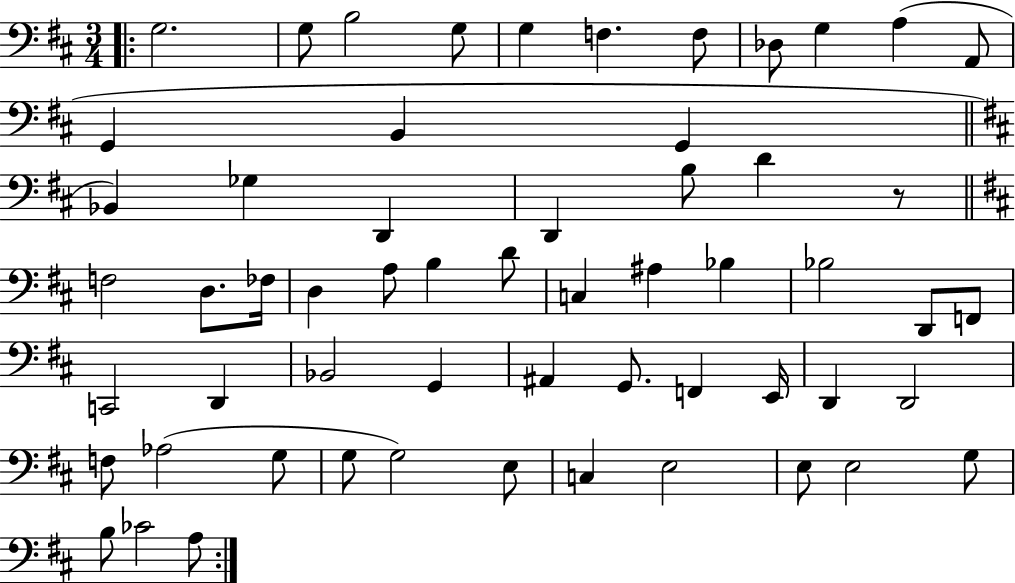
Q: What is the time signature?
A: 3/4